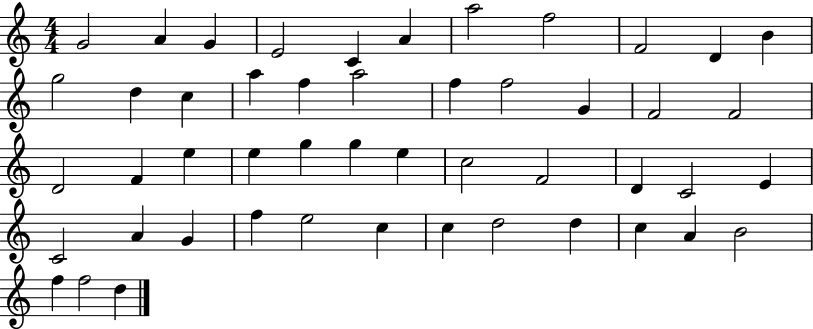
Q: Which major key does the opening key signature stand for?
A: C major